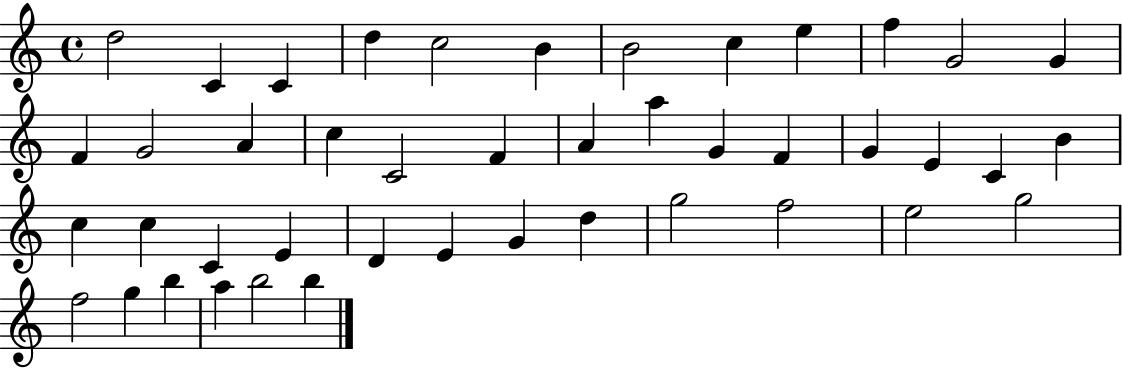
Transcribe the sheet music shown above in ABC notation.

X:1
T:
M:C
L:1/8
K:C
d4 C2 C2 | d2 c4 B2 | B4 c2 e2 | f2 G4 G2 |
F2 G4 A2 | c2 C4 F2 | A2 a2 G2 F2 | G2 E2 C2 B2 |
c2 c2 C2 E2 | D2 E2 G2 d2 | g4 f4 | e4 g4 |
f4 g2 b2 | a2 b4 b2 |]